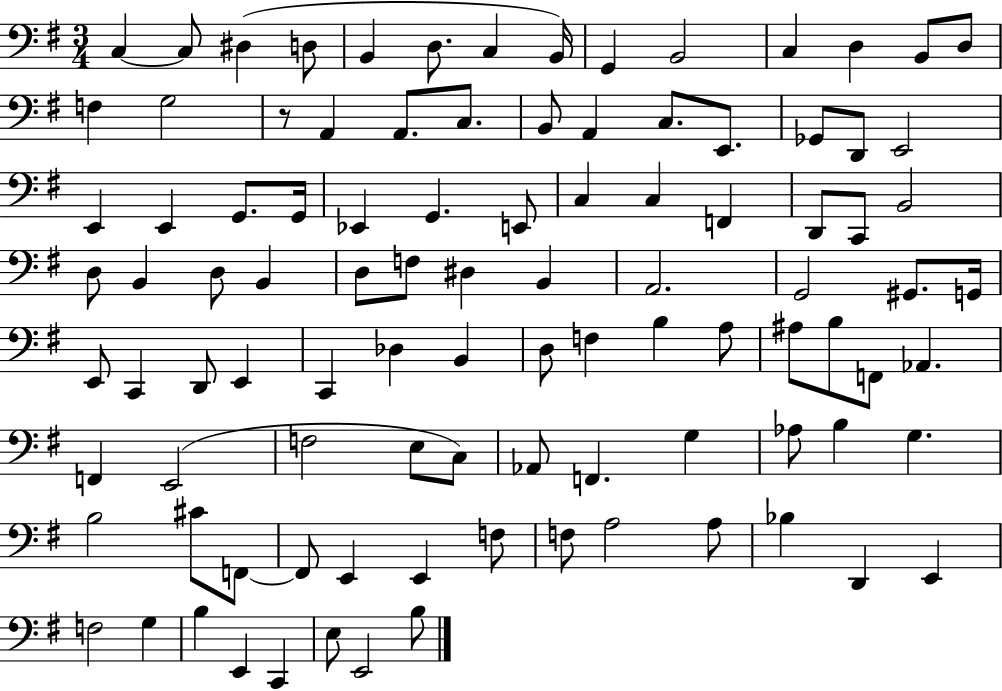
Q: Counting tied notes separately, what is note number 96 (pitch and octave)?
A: E3